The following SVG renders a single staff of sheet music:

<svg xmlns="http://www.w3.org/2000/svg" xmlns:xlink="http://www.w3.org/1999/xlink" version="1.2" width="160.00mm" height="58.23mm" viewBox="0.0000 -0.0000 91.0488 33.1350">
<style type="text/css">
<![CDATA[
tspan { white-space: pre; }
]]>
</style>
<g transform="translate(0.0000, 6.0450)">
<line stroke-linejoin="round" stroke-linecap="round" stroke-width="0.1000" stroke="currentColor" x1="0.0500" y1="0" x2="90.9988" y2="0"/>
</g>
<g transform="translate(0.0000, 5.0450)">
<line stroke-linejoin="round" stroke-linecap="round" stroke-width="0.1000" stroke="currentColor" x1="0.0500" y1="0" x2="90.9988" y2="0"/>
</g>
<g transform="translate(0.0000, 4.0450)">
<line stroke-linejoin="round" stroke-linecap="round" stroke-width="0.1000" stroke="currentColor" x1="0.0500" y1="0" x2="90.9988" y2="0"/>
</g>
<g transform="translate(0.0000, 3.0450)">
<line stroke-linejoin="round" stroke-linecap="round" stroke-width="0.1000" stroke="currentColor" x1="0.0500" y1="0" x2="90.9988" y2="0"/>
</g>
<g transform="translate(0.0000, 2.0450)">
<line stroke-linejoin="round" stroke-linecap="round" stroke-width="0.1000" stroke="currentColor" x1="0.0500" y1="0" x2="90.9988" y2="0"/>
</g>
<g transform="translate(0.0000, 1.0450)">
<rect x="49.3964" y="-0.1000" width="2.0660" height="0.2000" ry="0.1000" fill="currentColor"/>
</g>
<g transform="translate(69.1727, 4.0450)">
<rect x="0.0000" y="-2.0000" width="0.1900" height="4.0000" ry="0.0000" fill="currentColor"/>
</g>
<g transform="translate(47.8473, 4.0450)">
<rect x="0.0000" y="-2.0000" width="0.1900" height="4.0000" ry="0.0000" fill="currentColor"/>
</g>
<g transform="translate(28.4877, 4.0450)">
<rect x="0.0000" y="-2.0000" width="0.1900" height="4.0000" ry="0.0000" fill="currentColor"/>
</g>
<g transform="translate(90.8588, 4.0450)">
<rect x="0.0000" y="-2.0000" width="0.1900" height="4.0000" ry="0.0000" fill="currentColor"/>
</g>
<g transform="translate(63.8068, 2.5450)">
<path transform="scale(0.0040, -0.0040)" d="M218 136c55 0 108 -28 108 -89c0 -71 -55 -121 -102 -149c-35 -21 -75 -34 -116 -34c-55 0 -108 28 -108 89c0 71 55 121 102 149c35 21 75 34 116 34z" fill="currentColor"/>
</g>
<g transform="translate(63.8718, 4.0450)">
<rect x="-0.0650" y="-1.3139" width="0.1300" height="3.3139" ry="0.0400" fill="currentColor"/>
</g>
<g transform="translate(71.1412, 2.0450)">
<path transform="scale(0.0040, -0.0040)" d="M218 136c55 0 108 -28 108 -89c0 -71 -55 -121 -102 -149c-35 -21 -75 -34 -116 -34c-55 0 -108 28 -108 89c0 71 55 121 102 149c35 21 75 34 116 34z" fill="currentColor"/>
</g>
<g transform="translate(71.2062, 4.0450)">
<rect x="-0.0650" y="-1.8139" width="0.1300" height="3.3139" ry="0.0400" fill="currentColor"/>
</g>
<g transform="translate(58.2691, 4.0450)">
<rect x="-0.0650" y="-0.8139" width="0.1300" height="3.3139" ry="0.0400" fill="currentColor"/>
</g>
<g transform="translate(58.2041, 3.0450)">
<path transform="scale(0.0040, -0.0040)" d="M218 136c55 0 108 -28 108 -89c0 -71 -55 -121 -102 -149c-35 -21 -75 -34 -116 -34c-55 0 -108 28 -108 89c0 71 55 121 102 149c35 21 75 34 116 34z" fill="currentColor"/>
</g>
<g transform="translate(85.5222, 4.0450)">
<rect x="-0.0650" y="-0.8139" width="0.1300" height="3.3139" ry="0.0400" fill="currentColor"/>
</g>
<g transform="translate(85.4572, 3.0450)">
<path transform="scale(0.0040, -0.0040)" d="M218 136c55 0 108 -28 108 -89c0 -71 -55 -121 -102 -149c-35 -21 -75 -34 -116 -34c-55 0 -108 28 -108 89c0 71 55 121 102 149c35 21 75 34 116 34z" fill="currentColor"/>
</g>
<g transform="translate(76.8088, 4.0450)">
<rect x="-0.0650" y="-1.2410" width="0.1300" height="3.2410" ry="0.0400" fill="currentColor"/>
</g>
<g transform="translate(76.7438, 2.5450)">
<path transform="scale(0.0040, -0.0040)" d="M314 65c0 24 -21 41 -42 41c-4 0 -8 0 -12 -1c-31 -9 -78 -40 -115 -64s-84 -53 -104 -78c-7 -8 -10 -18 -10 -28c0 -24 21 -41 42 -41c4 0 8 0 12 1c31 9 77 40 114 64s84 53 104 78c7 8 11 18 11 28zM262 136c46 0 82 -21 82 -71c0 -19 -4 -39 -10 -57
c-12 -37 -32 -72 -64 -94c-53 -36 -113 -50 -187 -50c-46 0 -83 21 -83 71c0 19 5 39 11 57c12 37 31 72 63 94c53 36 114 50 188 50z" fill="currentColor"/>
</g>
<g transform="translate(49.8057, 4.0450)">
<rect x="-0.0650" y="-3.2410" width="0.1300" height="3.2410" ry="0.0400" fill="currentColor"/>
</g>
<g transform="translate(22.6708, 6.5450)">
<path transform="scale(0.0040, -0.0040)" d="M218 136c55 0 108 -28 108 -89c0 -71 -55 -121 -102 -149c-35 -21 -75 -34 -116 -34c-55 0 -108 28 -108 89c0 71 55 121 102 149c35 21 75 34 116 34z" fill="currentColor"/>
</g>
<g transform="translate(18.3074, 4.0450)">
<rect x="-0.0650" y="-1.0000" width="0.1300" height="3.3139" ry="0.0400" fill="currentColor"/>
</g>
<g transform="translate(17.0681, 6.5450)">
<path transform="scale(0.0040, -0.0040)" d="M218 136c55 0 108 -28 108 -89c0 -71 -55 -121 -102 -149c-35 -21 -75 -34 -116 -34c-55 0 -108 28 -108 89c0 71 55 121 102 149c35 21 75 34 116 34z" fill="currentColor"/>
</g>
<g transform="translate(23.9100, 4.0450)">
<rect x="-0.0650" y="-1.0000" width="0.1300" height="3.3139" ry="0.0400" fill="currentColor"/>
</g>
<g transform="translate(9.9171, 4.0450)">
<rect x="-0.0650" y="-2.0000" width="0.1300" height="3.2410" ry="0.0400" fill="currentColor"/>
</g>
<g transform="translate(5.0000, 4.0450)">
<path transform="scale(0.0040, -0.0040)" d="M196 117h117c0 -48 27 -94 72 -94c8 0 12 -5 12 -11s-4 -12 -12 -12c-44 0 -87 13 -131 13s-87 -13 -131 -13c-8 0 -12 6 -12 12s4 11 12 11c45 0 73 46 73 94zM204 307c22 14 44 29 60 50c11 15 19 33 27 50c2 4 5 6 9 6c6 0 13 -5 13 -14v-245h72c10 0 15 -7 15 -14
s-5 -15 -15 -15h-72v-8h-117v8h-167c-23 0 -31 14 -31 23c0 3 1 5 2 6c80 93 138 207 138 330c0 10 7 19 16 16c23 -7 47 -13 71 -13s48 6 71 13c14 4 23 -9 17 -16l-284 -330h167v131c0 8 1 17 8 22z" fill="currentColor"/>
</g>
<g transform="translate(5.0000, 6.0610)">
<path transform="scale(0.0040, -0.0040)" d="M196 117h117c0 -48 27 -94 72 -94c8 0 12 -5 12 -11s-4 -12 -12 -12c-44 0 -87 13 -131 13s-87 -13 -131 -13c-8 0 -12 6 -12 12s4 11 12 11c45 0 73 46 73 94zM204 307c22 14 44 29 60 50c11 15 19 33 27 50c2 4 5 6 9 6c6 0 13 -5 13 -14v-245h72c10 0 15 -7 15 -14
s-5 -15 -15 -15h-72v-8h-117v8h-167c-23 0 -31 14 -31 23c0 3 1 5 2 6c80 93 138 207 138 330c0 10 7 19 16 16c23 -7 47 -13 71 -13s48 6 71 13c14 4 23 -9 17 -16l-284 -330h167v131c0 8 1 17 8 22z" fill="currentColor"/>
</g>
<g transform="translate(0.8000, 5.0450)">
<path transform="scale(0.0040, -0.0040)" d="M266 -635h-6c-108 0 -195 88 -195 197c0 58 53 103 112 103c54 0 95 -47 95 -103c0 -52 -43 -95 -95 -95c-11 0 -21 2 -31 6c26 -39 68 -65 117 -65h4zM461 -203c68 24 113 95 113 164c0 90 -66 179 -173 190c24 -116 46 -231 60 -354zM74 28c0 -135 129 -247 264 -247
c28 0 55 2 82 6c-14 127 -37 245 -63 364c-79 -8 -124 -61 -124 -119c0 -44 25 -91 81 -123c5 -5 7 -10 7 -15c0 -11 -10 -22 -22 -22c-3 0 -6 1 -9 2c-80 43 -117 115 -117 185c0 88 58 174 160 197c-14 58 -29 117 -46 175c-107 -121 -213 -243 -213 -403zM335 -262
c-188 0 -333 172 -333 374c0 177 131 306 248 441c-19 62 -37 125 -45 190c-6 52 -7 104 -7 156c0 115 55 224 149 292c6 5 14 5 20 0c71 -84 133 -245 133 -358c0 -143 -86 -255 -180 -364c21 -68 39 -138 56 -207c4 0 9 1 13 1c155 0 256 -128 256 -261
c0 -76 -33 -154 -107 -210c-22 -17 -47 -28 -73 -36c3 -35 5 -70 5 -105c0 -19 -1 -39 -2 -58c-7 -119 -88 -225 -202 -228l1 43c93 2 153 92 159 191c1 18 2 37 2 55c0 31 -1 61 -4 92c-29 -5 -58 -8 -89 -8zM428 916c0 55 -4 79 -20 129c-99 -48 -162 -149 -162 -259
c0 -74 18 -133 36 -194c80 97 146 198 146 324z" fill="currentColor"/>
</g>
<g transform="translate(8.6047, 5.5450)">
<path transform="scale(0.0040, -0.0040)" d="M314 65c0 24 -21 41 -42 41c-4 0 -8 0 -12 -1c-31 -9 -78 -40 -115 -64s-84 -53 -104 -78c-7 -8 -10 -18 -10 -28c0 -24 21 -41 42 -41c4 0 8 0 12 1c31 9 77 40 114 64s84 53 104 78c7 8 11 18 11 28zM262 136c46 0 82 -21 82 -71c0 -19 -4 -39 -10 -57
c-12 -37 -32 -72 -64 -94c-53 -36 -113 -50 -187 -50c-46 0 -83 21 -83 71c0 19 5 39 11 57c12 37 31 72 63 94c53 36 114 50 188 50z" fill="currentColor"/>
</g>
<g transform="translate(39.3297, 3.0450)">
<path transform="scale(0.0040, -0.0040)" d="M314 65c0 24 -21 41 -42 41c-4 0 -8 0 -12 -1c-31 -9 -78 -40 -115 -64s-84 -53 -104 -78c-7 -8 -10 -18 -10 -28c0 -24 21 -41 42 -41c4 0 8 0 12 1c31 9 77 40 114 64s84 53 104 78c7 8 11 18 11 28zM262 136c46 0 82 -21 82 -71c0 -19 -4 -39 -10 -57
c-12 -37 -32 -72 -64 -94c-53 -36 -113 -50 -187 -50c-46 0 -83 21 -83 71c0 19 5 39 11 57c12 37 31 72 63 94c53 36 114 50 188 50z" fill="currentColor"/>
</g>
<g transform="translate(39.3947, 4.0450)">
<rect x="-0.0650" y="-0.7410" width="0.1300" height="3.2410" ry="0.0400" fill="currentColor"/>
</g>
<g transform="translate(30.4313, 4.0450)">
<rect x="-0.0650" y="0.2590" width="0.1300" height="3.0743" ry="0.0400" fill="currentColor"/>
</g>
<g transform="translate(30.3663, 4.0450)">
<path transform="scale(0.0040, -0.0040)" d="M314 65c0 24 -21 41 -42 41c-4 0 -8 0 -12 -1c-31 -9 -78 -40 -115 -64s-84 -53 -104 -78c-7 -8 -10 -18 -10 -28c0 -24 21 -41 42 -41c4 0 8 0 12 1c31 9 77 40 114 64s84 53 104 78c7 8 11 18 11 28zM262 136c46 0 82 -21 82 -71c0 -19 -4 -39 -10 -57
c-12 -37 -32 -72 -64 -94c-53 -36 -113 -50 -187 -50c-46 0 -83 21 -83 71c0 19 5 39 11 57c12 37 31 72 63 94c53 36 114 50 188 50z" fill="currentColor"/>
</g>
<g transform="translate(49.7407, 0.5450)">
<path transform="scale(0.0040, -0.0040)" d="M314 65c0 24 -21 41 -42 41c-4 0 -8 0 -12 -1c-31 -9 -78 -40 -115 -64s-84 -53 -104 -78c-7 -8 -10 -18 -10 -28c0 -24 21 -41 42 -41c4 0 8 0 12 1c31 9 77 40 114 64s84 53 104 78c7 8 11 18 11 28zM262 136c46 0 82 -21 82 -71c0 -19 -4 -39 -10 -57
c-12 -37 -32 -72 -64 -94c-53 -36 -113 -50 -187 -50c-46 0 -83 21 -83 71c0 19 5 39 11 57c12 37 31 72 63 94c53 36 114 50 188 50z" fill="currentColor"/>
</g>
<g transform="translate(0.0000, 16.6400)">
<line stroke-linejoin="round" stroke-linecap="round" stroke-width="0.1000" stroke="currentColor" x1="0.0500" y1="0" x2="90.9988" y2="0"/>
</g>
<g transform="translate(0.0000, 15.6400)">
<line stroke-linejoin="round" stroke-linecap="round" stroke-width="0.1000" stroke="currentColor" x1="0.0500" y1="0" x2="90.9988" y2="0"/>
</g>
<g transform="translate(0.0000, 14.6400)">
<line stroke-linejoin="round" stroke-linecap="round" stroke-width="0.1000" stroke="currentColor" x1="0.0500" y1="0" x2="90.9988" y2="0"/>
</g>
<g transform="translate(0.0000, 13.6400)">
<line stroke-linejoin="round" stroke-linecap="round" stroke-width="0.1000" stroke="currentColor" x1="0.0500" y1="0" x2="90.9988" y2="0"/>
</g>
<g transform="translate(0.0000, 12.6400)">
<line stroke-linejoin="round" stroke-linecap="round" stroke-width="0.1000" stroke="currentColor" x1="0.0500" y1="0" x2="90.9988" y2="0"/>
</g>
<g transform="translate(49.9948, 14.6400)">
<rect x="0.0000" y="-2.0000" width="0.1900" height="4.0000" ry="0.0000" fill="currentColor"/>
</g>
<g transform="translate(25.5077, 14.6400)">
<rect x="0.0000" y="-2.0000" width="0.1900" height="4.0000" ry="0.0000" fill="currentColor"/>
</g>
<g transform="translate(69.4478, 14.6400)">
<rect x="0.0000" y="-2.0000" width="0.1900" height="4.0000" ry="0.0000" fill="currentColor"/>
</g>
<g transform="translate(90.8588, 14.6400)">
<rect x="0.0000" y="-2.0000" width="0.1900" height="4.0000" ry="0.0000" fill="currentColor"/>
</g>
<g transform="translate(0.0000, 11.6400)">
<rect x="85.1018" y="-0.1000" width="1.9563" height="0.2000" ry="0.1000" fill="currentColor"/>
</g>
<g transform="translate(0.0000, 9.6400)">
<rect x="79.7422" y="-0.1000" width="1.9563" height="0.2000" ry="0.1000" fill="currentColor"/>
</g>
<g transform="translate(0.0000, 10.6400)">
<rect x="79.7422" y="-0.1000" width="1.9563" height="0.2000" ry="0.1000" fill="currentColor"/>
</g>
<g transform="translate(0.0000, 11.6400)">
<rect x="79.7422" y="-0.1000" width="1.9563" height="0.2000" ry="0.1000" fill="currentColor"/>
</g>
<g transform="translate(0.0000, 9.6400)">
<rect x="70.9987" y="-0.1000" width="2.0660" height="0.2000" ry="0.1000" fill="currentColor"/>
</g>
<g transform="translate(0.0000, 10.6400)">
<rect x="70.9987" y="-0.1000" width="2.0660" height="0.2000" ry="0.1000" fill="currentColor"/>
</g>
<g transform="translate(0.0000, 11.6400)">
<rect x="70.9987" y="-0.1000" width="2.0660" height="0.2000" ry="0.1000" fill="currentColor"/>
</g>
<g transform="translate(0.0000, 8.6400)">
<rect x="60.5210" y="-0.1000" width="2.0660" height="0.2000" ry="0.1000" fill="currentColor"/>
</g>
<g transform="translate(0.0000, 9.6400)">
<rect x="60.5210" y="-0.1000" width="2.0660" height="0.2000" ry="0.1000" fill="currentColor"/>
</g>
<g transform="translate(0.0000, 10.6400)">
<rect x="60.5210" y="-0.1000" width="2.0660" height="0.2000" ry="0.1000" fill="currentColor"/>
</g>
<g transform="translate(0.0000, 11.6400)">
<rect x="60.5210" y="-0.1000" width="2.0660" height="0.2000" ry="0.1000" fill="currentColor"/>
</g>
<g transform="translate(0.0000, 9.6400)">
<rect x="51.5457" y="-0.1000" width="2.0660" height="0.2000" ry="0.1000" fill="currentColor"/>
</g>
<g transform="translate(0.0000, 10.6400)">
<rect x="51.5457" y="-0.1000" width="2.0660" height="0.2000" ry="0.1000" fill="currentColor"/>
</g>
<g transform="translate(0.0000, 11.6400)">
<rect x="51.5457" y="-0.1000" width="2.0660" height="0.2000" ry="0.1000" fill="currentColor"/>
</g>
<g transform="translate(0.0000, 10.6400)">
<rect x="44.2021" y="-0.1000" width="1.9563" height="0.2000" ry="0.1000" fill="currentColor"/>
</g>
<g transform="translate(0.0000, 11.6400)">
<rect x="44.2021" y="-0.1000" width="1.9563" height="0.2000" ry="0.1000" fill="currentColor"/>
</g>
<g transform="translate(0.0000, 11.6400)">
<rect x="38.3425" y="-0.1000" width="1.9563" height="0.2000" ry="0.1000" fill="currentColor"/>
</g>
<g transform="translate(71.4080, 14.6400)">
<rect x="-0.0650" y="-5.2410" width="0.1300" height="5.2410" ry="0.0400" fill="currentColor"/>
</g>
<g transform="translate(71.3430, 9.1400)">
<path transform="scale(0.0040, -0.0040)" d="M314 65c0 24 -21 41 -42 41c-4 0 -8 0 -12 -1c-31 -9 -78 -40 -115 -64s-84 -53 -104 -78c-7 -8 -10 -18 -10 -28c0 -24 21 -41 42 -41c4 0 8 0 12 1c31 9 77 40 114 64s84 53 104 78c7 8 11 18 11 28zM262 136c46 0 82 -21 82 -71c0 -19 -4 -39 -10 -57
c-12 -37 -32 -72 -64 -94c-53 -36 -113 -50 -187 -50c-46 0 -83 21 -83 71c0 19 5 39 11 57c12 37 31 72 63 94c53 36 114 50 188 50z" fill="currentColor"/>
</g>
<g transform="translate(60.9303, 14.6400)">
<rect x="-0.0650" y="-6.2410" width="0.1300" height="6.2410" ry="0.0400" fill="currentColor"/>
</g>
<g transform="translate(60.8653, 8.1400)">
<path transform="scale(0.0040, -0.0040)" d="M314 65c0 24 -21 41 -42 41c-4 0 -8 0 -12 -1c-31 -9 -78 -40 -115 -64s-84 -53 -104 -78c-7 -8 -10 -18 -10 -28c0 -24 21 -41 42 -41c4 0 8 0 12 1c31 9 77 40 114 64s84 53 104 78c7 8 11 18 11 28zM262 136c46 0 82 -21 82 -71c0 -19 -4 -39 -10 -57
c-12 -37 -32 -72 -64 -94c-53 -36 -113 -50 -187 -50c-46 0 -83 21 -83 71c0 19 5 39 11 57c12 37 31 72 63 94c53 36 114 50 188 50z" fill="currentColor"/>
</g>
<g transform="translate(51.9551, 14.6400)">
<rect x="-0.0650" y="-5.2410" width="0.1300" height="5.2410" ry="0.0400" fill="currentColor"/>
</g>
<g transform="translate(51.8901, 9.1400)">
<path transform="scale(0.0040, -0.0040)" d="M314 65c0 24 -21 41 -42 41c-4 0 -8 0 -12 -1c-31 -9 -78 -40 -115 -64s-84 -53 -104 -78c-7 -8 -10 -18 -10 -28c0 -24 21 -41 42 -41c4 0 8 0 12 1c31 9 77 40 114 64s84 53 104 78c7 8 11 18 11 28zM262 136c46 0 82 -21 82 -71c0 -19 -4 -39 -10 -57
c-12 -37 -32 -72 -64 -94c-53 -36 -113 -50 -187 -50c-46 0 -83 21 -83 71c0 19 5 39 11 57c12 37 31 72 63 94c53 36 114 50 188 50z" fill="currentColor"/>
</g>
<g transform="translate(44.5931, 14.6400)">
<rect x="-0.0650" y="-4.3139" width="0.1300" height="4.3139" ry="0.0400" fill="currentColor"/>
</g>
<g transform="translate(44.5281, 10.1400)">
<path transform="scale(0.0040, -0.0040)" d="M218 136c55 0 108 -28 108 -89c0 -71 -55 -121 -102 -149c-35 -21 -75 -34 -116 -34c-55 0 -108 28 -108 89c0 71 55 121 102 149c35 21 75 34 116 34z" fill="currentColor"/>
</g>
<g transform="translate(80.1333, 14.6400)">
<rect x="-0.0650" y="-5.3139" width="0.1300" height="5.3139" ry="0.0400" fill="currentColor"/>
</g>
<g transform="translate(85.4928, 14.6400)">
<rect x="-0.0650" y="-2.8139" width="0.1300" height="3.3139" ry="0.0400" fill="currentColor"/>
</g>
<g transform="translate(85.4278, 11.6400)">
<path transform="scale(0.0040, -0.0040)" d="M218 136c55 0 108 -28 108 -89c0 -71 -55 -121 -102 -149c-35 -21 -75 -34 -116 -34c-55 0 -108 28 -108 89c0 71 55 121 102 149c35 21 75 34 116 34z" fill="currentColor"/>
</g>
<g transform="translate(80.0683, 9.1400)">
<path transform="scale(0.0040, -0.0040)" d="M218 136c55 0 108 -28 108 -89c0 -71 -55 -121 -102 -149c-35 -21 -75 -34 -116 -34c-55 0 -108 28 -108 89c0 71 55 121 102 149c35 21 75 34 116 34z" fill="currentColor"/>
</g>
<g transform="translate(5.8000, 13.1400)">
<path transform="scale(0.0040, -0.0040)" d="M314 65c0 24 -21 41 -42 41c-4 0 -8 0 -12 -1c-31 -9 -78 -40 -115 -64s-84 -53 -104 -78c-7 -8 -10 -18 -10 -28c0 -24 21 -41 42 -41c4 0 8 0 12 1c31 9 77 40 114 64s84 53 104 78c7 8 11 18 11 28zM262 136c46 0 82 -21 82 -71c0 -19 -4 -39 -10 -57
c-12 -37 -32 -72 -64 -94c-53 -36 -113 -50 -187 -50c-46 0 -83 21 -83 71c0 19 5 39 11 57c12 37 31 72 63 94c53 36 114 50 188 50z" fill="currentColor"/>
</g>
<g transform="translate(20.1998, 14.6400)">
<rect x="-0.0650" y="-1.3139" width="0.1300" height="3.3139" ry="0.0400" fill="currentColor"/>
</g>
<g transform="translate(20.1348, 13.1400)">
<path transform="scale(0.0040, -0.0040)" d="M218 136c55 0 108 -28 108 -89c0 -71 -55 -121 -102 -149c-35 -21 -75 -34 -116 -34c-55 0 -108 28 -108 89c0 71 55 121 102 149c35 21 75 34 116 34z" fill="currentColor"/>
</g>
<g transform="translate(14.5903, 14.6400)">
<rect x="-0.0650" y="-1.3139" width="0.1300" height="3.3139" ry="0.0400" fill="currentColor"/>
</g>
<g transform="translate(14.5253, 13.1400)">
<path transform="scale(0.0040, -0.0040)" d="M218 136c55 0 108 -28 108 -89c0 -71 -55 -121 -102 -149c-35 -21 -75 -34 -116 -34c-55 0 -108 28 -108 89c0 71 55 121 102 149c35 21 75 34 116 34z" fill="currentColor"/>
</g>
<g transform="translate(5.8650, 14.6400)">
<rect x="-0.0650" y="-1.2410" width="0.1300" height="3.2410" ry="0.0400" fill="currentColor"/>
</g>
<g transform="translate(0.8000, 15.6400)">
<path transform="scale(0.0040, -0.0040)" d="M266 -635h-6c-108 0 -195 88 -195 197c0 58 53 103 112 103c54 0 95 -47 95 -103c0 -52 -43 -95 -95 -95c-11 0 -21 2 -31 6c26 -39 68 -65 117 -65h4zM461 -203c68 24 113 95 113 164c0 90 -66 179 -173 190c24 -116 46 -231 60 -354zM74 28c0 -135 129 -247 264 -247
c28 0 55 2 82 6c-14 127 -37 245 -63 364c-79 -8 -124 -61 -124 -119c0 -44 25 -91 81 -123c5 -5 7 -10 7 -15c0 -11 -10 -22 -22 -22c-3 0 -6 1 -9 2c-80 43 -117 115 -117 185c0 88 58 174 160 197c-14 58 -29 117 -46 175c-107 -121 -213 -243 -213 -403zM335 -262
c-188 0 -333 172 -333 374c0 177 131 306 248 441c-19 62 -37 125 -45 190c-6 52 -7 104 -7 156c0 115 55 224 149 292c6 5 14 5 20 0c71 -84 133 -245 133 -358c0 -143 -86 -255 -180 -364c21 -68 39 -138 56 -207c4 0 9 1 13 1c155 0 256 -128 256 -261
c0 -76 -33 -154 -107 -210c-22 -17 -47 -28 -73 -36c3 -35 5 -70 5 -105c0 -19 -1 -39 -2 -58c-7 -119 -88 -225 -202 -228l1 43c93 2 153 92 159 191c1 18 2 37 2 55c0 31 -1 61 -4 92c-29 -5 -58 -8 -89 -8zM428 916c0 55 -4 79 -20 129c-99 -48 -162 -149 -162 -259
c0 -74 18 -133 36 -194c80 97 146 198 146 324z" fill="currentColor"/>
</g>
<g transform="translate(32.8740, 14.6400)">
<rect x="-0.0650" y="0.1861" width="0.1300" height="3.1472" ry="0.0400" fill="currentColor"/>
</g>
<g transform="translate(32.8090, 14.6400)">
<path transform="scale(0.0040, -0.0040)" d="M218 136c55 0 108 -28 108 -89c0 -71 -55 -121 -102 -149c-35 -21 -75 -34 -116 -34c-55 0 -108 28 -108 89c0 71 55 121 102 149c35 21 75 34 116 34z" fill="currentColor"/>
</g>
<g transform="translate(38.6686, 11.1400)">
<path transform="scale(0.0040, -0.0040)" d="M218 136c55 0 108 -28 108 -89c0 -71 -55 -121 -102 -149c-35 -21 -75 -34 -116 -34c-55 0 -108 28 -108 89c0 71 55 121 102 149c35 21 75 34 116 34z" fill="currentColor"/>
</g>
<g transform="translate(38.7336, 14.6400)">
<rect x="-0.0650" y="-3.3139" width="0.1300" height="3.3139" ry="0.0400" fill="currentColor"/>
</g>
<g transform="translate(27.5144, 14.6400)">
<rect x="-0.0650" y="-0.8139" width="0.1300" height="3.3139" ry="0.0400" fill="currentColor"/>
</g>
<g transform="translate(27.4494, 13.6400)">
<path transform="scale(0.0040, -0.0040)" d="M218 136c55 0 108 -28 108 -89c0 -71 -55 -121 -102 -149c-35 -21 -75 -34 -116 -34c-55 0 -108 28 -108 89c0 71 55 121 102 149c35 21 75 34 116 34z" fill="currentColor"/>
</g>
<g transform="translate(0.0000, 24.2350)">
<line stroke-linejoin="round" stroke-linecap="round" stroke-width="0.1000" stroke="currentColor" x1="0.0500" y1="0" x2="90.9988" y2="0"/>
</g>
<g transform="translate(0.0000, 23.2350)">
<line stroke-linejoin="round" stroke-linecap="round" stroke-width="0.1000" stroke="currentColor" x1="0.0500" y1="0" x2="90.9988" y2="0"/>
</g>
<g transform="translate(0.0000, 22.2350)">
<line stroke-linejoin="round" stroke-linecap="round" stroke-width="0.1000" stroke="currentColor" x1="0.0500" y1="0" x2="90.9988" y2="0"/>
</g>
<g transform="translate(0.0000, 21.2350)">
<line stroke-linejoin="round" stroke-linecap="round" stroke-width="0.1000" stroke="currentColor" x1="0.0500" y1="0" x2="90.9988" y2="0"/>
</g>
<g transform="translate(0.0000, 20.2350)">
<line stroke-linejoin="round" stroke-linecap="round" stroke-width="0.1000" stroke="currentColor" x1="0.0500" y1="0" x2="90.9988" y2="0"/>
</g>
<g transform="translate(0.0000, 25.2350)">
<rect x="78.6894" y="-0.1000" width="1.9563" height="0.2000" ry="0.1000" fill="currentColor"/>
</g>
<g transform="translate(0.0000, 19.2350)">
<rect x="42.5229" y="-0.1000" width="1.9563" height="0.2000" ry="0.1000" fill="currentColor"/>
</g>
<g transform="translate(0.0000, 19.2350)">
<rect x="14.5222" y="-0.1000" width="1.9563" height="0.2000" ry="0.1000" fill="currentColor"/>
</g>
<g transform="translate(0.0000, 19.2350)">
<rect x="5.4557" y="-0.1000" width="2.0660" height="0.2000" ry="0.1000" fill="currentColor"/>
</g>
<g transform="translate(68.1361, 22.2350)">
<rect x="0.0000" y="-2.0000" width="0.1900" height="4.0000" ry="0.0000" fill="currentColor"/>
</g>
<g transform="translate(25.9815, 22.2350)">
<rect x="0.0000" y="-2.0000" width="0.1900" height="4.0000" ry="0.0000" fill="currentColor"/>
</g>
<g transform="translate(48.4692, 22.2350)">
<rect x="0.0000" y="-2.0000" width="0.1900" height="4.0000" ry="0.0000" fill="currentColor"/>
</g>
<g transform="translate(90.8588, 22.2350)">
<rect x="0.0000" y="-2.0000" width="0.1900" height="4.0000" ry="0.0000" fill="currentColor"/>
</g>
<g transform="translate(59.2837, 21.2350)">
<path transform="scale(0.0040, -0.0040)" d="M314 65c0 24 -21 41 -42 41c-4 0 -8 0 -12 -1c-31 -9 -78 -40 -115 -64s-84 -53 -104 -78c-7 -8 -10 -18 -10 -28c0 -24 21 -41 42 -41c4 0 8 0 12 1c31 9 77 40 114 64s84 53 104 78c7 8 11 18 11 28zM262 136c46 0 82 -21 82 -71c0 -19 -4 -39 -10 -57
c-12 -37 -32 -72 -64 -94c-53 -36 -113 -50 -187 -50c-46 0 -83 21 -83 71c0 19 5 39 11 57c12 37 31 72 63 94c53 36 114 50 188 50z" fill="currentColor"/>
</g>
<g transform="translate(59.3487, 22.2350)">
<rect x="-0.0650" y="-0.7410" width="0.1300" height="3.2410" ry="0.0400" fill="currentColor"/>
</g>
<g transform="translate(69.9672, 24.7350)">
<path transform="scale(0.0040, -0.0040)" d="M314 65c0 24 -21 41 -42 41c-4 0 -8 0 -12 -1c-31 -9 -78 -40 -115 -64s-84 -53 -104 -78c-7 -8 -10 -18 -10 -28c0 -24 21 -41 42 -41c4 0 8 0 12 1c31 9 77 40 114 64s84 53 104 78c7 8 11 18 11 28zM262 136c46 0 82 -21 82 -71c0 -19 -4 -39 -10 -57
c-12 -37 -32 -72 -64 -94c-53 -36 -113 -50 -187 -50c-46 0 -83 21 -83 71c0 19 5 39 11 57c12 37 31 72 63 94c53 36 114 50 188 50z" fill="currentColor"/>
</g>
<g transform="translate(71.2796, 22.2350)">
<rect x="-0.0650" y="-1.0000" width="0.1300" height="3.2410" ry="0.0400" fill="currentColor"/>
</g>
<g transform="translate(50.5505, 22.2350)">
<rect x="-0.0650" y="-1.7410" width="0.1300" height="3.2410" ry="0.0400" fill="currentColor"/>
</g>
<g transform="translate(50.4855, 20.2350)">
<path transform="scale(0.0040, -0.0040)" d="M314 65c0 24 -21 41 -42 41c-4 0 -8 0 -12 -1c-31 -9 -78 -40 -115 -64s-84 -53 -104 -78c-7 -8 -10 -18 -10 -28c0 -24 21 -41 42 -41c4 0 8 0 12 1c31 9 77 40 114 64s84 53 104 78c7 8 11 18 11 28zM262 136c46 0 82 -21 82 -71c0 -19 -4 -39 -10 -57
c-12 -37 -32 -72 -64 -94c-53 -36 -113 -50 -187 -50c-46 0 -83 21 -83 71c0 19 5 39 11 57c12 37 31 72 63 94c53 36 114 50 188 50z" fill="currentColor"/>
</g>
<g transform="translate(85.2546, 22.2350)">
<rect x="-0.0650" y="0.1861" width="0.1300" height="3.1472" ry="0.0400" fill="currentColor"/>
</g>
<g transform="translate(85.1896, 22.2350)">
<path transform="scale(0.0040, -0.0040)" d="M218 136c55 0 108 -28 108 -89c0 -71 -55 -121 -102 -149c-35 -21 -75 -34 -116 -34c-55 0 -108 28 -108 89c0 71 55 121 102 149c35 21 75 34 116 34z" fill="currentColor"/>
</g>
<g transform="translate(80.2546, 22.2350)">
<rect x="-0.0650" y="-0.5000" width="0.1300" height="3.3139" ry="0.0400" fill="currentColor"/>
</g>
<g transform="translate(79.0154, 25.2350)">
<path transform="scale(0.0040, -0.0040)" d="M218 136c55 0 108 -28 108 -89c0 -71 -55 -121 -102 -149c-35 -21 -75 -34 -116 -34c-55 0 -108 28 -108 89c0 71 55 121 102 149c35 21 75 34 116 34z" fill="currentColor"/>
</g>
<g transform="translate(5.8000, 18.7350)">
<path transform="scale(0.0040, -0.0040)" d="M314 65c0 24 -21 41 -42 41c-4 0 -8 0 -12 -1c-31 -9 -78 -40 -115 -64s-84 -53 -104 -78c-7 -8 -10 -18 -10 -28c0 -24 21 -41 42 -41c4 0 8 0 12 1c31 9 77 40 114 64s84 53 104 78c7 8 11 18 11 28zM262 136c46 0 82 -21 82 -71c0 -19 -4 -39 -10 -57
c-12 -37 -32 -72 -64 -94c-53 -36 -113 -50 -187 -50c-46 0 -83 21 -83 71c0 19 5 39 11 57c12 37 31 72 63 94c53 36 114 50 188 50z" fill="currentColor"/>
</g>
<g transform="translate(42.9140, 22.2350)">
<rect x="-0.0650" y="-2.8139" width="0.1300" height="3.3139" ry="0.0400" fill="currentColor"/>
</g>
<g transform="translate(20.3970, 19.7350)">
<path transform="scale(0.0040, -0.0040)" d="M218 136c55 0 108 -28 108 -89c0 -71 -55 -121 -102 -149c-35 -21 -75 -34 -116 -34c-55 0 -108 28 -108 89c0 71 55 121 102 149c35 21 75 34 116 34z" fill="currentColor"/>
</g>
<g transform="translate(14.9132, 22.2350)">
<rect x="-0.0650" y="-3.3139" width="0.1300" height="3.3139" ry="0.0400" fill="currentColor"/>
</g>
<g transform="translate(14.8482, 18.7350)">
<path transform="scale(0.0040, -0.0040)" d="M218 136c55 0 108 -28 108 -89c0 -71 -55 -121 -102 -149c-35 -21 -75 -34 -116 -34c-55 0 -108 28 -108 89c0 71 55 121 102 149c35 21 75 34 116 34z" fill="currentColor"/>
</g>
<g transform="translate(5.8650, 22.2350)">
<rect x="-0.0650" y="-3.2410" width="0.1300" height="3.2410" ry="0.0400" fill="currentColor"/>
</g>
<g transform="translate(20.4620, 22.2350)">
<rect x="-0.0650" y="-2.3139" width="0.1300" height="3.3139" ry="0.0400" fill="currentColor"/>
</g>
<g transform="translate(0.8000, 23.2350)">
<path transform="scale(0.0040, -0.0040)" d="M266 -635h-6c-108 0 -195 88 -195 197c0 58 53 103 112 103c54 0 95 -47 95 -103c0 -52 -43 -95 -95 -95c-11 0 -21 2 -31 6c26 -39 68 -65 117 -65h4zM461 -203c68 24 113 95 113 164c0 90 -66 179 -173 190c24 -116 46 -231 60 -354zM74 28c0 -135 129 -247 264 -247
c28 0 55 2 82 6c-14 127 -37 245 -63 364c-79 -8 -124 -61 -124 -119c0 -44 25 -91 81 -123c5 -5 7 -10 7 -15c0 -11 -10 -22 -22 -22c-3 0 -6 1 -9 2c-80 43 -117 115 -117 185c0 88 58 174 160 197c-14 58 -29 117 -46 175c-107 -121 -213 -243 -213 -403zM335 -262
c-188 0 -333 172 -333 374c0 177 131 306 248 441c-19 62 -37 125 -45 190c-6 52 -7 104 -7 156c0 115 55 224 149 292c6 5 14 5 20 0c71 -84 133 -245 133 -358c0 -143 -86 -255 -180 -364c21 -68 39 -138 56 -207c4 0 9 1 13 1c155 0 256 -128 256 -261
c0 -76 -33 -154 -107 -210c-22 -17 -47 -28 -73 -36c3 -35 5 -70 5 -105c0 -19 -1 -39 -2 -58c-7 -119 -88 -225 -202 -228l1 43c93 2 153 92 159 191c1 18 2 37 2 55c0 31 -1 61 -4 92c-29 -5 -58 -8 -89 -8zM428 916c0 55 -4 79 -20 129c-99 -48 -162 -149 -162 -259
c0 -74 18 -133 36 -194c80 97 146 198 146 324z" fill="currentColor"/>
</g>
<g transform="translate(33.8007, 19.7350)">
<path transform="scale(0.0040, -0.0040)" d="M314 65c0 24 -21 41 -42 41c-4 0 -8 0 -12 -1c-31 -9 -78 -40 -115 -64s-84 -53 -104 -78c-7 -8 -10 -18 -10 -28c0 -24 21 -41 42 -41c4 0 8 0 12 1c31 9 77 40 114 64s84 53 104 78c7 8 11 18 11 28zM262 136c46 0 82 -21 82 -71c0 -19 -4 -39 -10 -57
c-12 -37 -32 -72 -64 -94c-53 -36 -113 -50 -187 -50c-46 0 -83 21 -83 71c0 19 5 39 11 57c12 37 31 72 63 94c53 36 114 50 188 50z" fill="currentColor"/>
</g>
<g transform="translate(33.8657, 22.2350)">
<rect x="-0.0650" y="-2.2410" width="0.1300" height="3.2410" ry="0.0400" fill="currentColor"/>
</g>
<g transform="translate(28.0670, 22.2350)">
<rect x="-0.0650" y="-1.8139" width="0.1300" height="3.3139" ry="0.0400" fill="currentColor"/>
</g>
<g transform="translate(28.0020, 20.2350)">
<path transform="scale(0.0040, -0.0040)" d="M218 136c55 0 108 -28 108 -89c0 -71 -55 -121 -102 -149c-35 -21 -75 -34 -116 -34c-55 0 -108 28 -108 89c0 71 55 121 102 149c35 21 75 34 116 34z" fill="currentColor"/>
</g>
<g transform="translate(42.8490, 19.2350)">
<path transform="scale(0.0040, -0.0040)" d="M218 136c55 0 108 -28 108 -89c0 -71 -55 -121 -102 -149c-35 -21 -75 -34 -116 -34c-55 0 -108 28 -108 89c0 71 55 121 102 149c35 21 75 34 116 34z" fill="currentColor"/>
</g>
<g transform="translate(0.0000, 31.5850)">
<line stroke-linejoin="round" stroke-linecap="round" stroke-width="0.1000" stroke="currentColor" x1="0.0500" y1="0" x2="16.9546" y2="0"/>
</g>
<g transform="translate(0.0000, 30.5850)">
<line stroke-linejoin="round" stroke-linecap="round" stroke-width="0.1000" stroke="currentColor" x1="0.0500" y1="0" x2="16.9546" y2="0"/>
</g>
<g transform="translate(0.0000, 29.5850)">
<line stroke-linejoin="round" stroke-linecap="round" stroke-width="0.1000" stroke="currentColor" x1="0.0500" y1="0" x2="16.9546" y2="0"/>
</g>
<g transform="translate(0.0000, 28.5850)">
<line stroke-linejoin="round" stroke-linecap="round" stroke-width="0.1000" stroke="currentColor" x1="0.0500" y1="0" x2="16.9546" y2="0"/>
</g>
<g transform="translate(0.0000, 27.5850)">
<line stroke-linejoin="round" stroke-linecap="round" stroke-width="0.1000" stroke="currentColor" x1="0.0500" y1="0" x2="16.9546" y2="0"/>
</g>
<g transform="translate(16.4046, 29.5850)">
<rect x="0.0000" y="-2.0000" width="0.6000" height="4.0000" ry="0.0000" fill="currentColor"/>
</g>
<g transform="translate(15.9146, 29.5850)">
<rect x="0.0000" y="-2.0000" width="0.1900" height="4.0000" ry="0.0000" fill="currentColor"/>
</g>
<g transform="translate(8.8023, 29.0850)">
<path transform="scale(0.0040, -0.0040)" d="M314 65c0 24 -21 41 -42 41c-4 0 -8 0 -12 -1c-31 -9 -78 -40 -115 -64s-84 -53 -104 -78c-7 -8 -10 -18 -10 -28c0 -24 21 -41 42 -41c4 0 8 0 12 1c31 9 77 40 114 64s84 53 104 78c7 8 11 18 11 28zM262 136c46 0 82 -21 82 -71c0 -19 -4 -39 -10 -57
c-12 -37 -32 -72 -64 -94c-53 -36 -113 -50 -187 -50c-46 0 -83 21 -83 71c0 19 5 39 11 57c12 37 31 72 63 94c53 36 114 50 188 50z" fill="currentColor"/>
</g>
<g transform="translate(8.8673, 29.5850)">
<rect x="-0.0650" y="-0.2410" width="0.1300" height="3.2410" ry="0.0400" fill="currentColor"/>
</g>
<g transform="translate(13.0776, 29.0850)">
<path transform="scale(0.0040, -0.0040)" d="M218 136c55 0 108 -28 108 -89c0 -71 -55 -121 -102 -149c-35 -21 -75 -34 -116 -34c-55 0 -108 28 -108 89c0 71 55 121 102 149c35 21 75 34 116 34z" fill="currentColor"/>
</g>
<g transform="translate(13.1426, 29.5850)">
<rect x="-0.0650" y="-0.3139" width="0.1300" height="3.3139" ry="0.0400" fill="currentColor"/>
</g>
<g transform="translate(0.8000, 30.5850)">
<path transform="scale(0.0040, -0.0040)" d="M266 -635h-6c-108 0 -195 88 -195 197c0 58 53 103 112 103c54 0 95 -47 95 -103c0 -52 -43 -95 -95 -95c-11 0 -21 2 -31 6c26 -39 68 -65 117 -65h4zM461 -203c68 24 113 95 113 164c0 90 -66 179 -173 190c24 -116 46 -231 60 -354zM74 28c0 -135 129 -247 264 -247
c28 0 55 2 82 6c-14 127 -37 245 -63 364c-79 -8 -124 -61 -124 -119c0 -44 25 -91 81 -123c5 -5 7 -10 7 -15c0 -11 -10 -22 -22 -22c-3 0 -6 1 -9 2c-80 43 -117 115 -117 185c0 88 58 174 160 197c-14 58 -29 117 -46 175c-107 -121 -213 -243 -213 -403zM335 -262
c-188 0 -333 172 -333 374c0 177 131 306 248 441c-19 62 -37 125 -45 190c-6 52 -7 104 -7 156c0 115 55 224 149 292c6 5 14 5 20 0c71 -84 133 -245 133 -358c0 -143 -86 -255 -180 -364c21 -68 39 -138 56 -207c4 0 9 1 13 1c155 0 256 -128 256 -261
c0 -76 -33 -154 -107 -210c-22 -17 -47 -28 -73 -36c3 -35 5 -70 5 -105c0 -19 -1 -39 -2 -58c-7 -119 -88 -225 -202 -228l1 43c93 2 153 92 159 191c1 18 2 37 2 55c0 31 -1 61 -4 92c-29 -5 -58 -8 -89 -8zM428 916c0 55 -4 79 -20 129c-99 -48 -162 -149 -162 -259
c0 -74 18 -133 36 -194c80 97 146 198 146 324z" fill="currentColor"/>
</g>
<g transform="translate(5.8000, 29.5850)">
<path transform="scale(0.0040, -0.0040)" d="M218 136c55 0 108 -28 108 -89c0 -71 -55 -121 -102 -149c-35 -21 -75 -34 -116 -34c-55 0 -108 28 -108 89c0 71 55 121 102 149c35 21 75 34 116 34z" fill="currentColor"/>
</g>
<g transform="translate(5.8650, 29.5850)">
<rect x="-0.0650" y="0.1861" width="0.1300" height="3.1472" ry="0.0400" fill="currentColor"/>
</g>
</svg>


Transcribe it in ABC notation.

X:1
T:
M:4/4
L:1/8
K:C
F4 D2 D2 | B4 d4 | b4 d2 e2 | f2 e4 d2 |
e4 e2 e2 | d2 B2 b2 d'2 | f'4 a'4 | f'4 f'2 a2 |
b4 b2 g2 | f2 g4 a2 | f4 d4 | D4 C2 B2 |
B2 c4 c2 |]